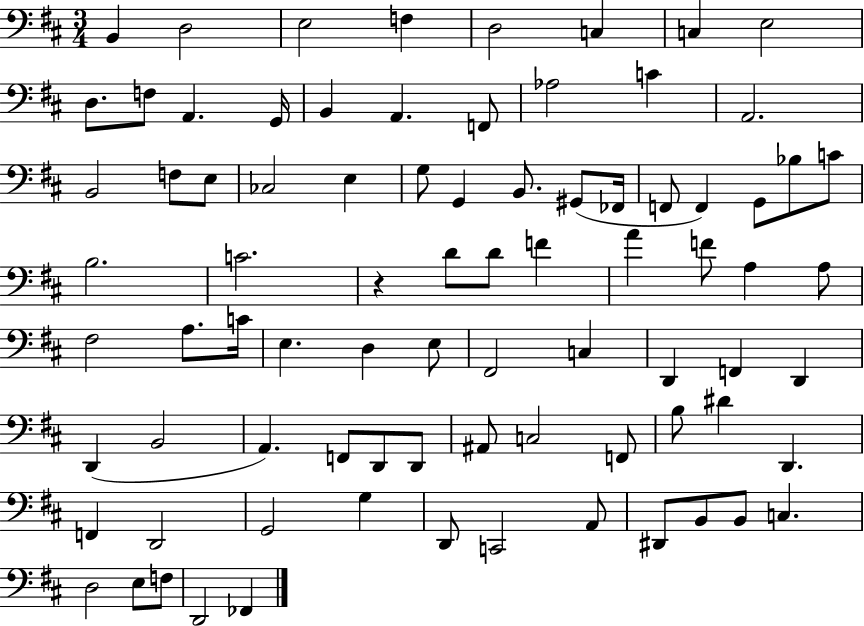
B2/q D3/h E3/h F3/q D3/h C3/q C3/q E3/h D3/e. F3/e A2/q. G2/s B2/q A2/q. F2/e Ab3/h C4/q A2/h. B2/h F3/e E3/e Cb3/h E3/q G3/e G2/q B2/e. G#2/e Fb2/s F2/e F2/q G2/e Bb3/e C4/e B3/h. C4/h. R/q D4/e D4/e F4/q A4/q F4/e A3/q A3/e F#3/h A3/e. C4/s E3/q. D3/q E3/e F#2/h C3/q D2/q F2/q D2/q D2/q B2/h A2/q. F2/e D2/e D2/e A#2/e C3/h F2/e B3/e D#4/q D2/q. F2/q D2/h G2/h G3/q D2/e C2/h A2/e D#2/e B2/e B2/e C3/q. D3/h E3/e F3/e D2/h Fb2/q